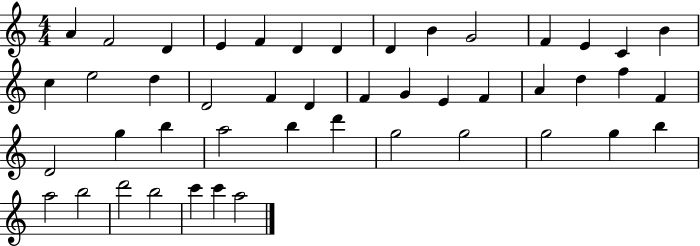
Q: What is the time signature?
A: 4/4